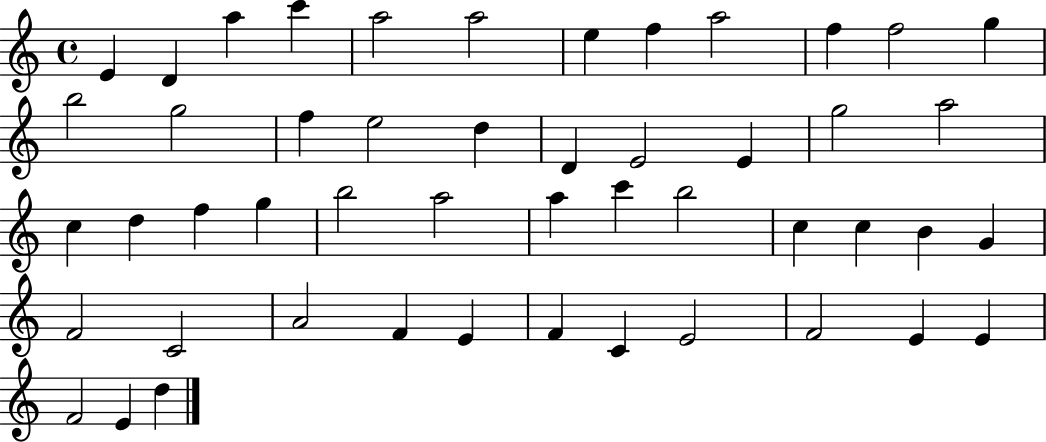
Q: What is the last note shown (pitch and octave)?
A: D5